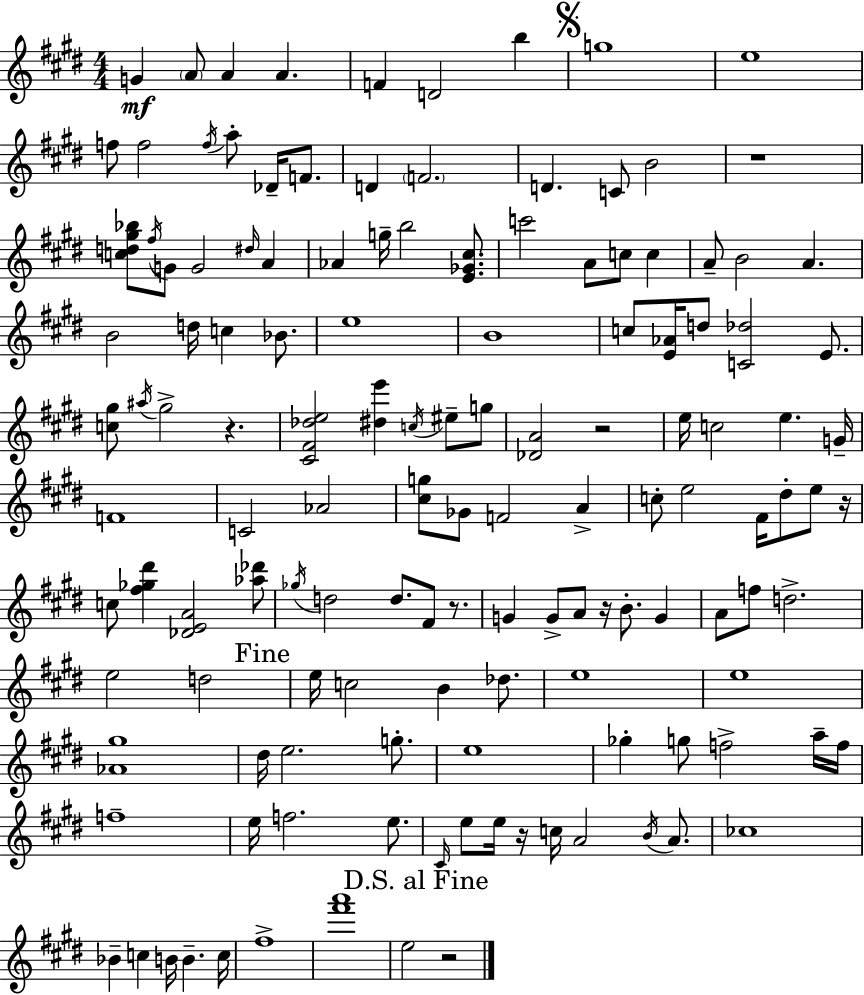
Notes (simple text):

G4/q A4/e A4/q A4/q. F4/q D4/h B5/q G5/w E5/w F5/e F5/h {F5/s} A5/e Db4/s F4/e. D4/q F4/h. D4/q. C4/e B4/h R/w [C5,D5,G#5,Bb5]/e {F#5/s} G4/e G4/h {D#5/s} A4/q Ab4/q G5/s B5/h [E4,Gb4,C#5]/e. C6/h A4/e C5/e C5/q A4/e B4/h A4/q. B4/h D5/s C5/q Bb4/e. E5/w B4/w C5/e [E4,Ab4]/s D5/e [C4,Db5]/h E4/e. [C5,G#5]/e {A#5/s} G#5/h R/q. [C#4,F#4,Db5,E5]/h [D#5,E6]/q {C5/s} E#5/e G5/e [Db4,A4]/h R/h E5/s C5/h E5/q. G4/s F4/w C4/h Ab4/h [C#5,G5]/e Gb4/e F4/h A4/q C5/e E5/h F#4/s D#5/e E5/e R/s C5/e [F#5,Gb5,D#6]/q [Db4,E4,A4]/h [Ab5,Db6]/e {Gb5/s} D5/h D5/e. F#4/e R/e. G4/q G4/e A4/e R/s B4/e. G4/q A4/e F5/e D5/h. E5/h D5/h E5/s C5/h B4/q Db5/e. E5/w E5/w [Ab4,G#5]/w D#5/s E5/h. G5/e. E5/w Gb5/q G5/e F5/h A5/s F5/s F5/w E5/s F5/h. E5/e. {C#4/s} E5/e E5/s R/s C5/s A4/h {B4/s} A4/e. Cb5/w Bb4/q C5/q B4/s B4/q. C5/s F#5/w [F#6,A6]/w E5/h R/h